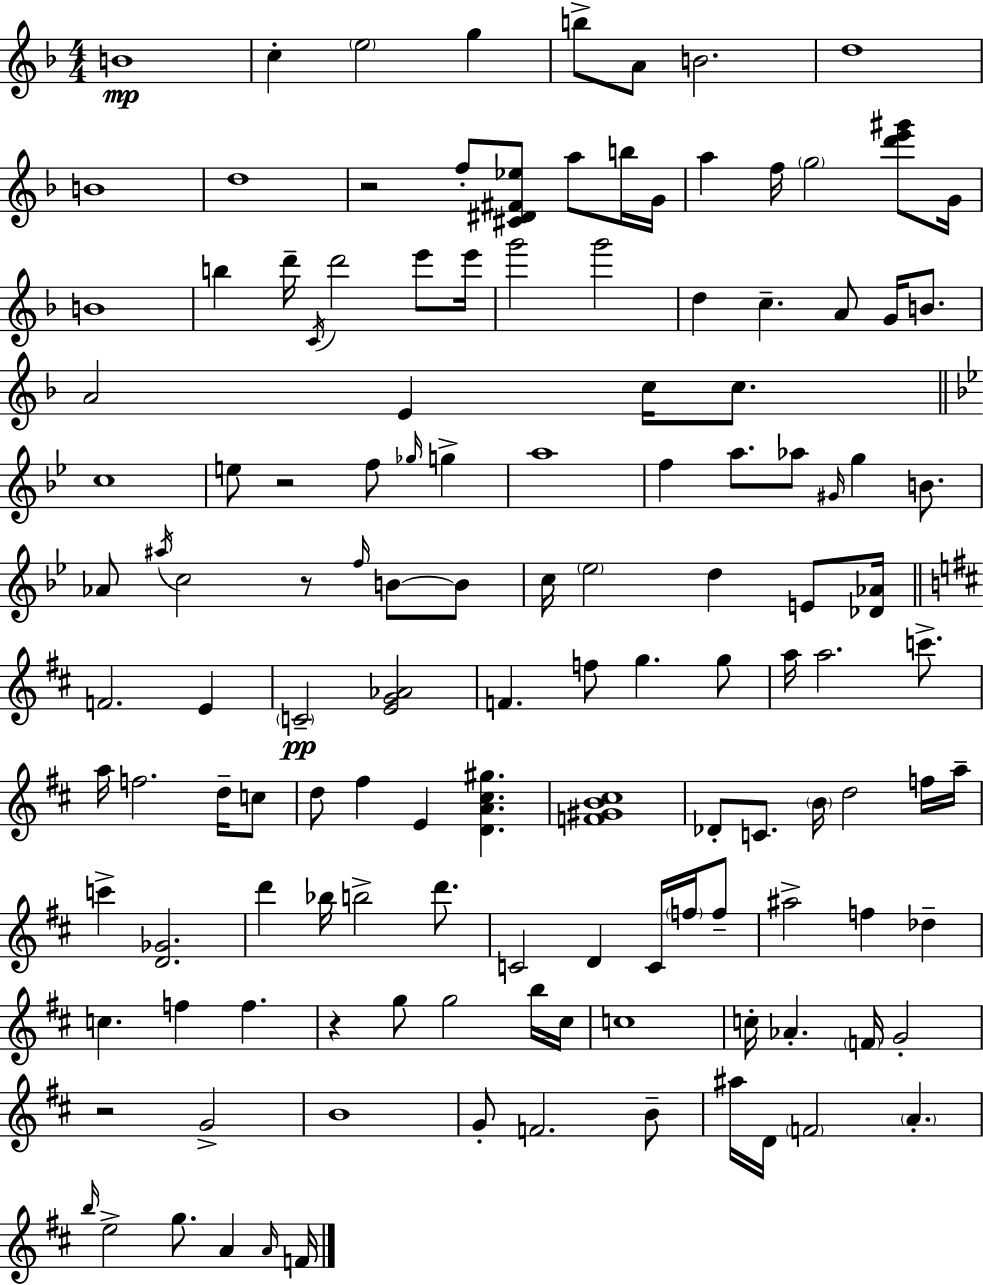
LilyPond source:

{
  \clef treble
  \numericTimeSignature
  \time 4/4
  \key f \major
  b'1\mp | c''4-. \parenthesize e''2 g''4 | b''8-> a'8 b'2. | d''1 | \break b'1 | d''1 | r2 f''8-. <cis' dis' fis' ees''>8 a''8 b''16 g'16 | a''4 f''16 \parenthesize g''2 <d''' e''' gis'''>8 g'16 | \break b'1 | b''4 d'''16-- \acciaccatura { c'16 } d'''2 e'''8 e'''16 | g'''2 g'''2 | d''4 c''4.-- a'8 g'16 b'8. | \break a'2 e'4 c''16 c''8. | \bar "||" \break \key bes \major c''1 | e''8 r2 f''8 \grace { ges''16 } g''4-> | a''1 | f''4 a''8. aes''8 \grace { gis'16 } g''4 b'8. | \break aes'8 \acciaccatura { ais''16 } c''2 r8 \grace { f''16 } b'8~ b'8 | c''16 \parenthesize ees''2 d''4 e'8 <des' aes'>16 | \bar "||" \break \key d \major f'2. e'4 | \parenthesize c'2--\pp <e' g' aes'>2 | f'4. f''8 g''4. g''8 | a''16 a''2. c'''8.-> | \break a''16 f''2. d''16-- c''8 | d''8 fis''4 e'4 <d' a' cis'' gis''>4. | <f' gis' b' cis''>1 | des'8-. c'8. \parenthesize b'16 d''2 f''16 a''16-- | \break c'''4-> <d' ges'>2. | d'''4 bes''16 b''2-> d'''8. | c'2 d'4 c'16 \parenthesize f''16 f''8-- | ais''2-> f''4 des''4-- | \break c''4. f''4 f''4. | r4 g''8 g''2 b''16 cis''16 | c''1 | c''16-. aes'4.-. \parenthesize f'16 g'2-. | \break r2 g'2-> | b'1 | g'8-. f'2. b'8-- | ais''16 d'16 \parenthesize f'2 \parenthesize a'4.-. | \break \grace { b''16 } e''2-> g''8. a'4 \grace { a'16 } f'16 | \bar "|."
}